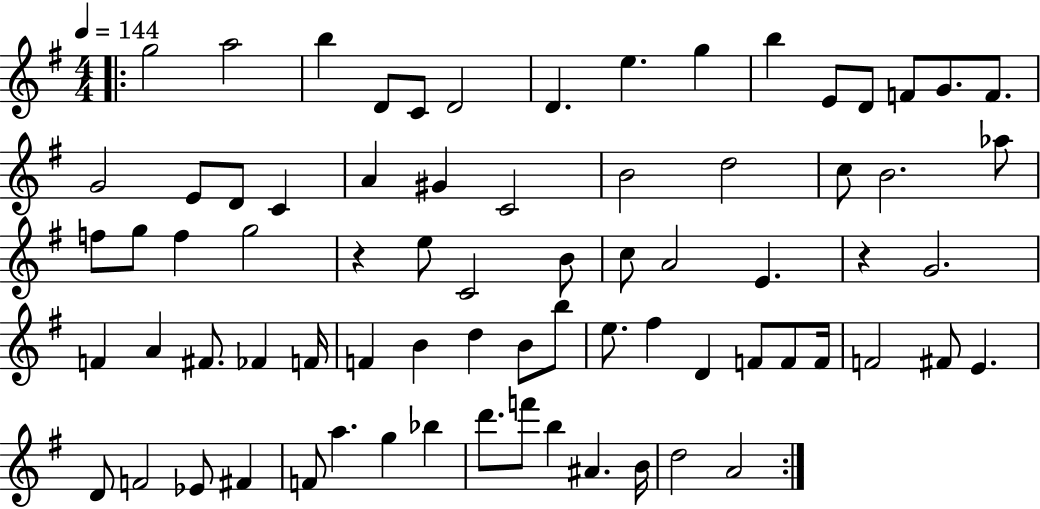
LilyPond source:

{
  \clef treble
  \numericTimeSignature
  \time 4/4
  \key g \major
  \tempo 4 = 144
  \repeat volta 2 { \bar ".|:" g''2 a''2 | b''4 d'8 c'8 d'2 | d'4. e''4. g''4 | b''4 e'8 d'8 f'8 g'8. f'8. | \break g'2 e'8 d'8 c'4 | a'4 gis'4 c'2 | b'2 d''2 | c''8 b'2. aes''8 | \break f''8 g''8 f''4 g''2 | r4 e''8 c'2 b'8 | c''8 a'2 e'4. | r4 g'2. | \break f'4 a'4 fis'8. fes'4 f'16 | f'4 b'4 d''4 b'8 b''8 | e''8. fis''4 d'4 f'8 f'8 f'16 | f'2 fis'8 e'4. | \break d'8 f'2 ees'8 fis'4 | f'8 a''4. g''4 bes''4 | d'''8. f'''8 b''4 ais'4. b'16 | d''2 a'2 | \break }
}